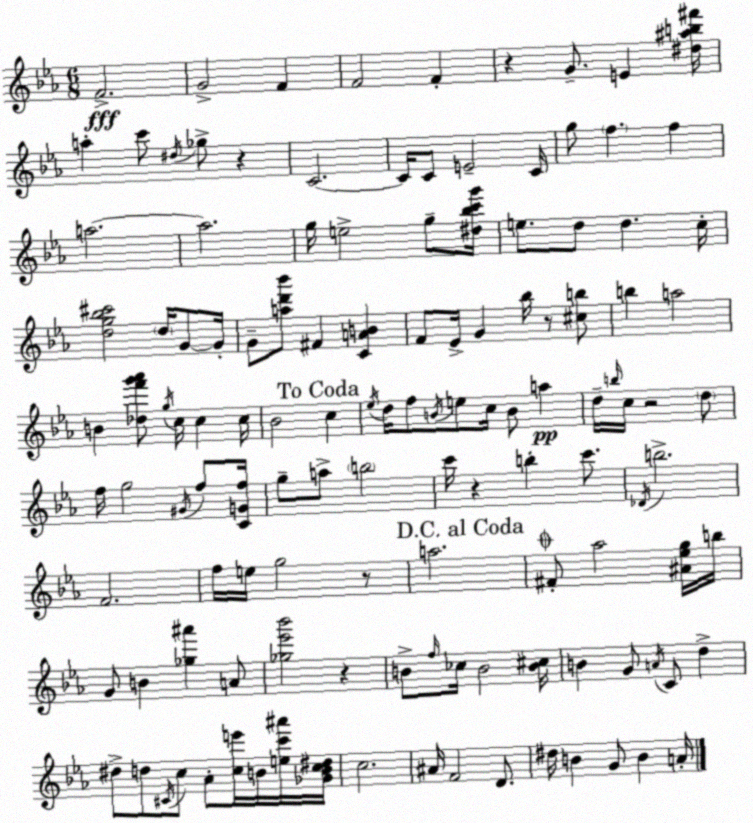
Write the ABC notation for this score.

X:1
T:
M:6/8
L:1/8
K:Cm
!fff!!accent!F6 | !accent!G4 F2 | F4 .F2 | z2 !tenuto!G3/2 =E2 [^d^a=b^f']/2 |
.=a2 c' {/^d/2} !accent!_g z2 | C6- | C/2 C !tenuto!=E4 C/2 | g f3 f2 |
=a6- | =a6 | g/2 !accent!=e4 !tenuto!g [^dbc'g']/2 | =e3/2 d d3 .c/2 |
[dgb^c']4 d/2 G- .G/2 | !tenuto!G [=ad'b'] ^F2 [C=A=B]2 | F !accent!E/2 G2 b/2 z [^c=b] | =b2 =a4 |
=B2 [_df'g'a'] {/g/2} c/2 c2 c/2 | B4 c2 "^To Coda"| {/e/2} d/2 f {/=B/2} =e c/2 =B !pp!=a2 | !tenuto!d/2 {=b/2} c/2 z4 d |
f/2 g4 {/^G/2} f [C=Gf]/2 | !tenuto!g !accent!=a =b4 | c'/2 z2 .=b2 c'3/2 | {/_D/2} !accent!=b6 |
F6 | f/2 =e/2 g4 z | =a6 "^D.C. al Coda"| !coda!.^F a4 [^Aeg]/2 =b/2 |
G =B2 [_g^a']2 =A | [_ge'b']4 z2 | !accent!=B {f/2} _c/2 =B4 [=B^c]/2 | =B2 G {/=A/2} C !accent!d2 |
!accent!^d =d {/^C/2} =c .A [=c=e']/2 =B/2 [=e=c'^a']/2 [_G=B=c^d]/2 | c6 | ^A/2 F4 D3/2 | ^d/2 =B2 G =B2 .=A/2 |]